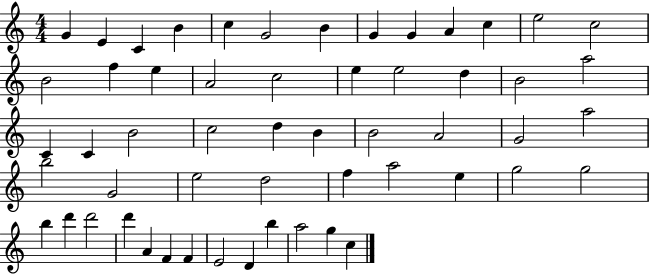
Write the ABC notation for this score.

X:1
T:
M:4/4
L:1/8
K:C
G2 E2 C2 B2 | c2 G4 B2 | G2 G2 A2 c2 | e4 c4 |
B4 f2 e2 | A4 c4 | e2 e4 d2 | B4 a4 |
C2 C2 B4 | c4 d2 B2 | B4 A4 | G4 a4 |
b4 G4 | e4 d4 | f2 a4 e2 | g4 g4 |
b2 d'2 d'4 | d'2 A2 F2 F2 | E4 D2 b2 | a4 g2 c2 |]